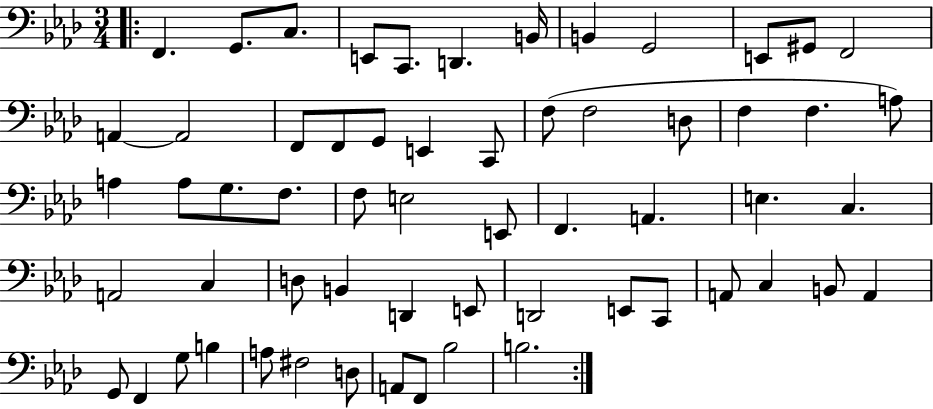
X:1
T:
M:3/4
L:1/8
K:Ab clef=bass
|: F,,3 G,,3/2 C,3/2 | =E,, C,,3/2 =D,,3 =B,,/2 | =B,,2 G,,4 | =E,, ^G,, F,,4 |
=A,,2- =A,,4 | F,, F,, G,, =E,,2 C,, | (F, F,4 =D, | F,2 F,3 =A,) |
=A,2 =A, G,3/2 F,3/2 | F, =E,4 =E,, | F,,3 =A,,3 | =E,3 C,3 |
=A,,4 C,2 | =D, =B,,2 =D,,2 =E,, | =D,,4 =E,, C,, | =A,, C,2 =B,, =A,,2 |
G,, F,,2 G, =B,2 | =A, ^F,4 =D, | =A,, F,, B,4 | =B,6 :|